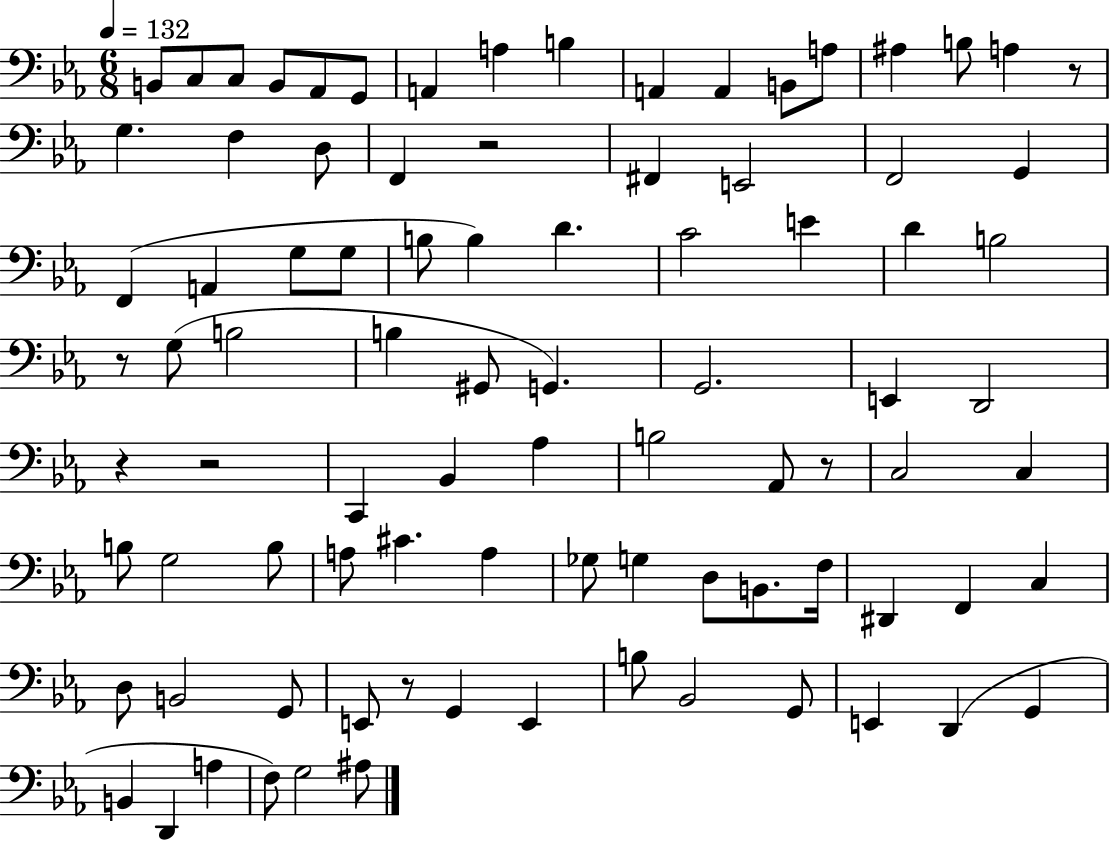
B2/e C3/e C3/e B2/e Ab2/e G2/e A2/q A3/q B3/q A2/q A2/q B2/e A3/e A#3/q B3/e A3/q R/e G3/q. F3/q D3/e F2/q R/h F#2/q E2/h F2/h G2/q F2/q A2/q G3/e G3/e B3/e B3/q D4/q. C4/h E4/q D4/q B3/h R/e G3/e B3/h B3/q G#2/e G2/q. G2/h. E2/q D2/h R/q R/h C2/q Bb2/q Ab3/q B3/h Ab2/e R/e C3/h C3/q B3/e G3/h B3/e A3/e C#4/q. A3/q Gb3/e G3/q D3/e B2/e. F3/s D#2/q F2/q C3/q D3/e B2/h G2/e E2/e R/e G2/q E2/q B3/e Bb2/h G2/e E2/q D2/q G2/q B2/q D2/q A3/q F3/e G3/h A#3/e